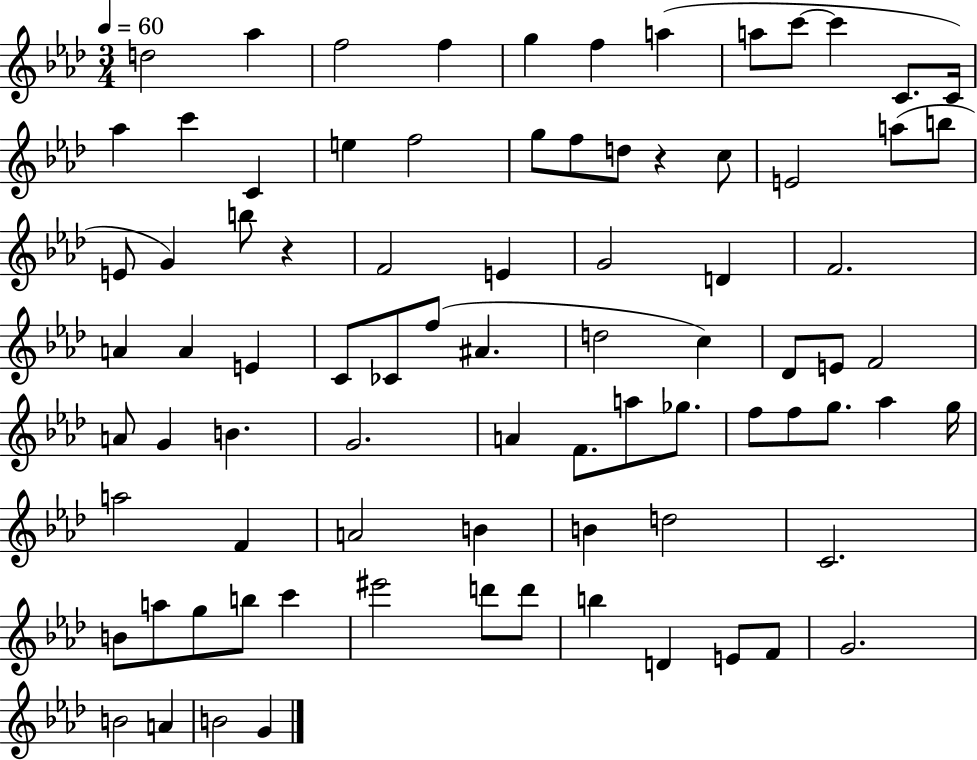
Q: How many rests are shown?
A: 2